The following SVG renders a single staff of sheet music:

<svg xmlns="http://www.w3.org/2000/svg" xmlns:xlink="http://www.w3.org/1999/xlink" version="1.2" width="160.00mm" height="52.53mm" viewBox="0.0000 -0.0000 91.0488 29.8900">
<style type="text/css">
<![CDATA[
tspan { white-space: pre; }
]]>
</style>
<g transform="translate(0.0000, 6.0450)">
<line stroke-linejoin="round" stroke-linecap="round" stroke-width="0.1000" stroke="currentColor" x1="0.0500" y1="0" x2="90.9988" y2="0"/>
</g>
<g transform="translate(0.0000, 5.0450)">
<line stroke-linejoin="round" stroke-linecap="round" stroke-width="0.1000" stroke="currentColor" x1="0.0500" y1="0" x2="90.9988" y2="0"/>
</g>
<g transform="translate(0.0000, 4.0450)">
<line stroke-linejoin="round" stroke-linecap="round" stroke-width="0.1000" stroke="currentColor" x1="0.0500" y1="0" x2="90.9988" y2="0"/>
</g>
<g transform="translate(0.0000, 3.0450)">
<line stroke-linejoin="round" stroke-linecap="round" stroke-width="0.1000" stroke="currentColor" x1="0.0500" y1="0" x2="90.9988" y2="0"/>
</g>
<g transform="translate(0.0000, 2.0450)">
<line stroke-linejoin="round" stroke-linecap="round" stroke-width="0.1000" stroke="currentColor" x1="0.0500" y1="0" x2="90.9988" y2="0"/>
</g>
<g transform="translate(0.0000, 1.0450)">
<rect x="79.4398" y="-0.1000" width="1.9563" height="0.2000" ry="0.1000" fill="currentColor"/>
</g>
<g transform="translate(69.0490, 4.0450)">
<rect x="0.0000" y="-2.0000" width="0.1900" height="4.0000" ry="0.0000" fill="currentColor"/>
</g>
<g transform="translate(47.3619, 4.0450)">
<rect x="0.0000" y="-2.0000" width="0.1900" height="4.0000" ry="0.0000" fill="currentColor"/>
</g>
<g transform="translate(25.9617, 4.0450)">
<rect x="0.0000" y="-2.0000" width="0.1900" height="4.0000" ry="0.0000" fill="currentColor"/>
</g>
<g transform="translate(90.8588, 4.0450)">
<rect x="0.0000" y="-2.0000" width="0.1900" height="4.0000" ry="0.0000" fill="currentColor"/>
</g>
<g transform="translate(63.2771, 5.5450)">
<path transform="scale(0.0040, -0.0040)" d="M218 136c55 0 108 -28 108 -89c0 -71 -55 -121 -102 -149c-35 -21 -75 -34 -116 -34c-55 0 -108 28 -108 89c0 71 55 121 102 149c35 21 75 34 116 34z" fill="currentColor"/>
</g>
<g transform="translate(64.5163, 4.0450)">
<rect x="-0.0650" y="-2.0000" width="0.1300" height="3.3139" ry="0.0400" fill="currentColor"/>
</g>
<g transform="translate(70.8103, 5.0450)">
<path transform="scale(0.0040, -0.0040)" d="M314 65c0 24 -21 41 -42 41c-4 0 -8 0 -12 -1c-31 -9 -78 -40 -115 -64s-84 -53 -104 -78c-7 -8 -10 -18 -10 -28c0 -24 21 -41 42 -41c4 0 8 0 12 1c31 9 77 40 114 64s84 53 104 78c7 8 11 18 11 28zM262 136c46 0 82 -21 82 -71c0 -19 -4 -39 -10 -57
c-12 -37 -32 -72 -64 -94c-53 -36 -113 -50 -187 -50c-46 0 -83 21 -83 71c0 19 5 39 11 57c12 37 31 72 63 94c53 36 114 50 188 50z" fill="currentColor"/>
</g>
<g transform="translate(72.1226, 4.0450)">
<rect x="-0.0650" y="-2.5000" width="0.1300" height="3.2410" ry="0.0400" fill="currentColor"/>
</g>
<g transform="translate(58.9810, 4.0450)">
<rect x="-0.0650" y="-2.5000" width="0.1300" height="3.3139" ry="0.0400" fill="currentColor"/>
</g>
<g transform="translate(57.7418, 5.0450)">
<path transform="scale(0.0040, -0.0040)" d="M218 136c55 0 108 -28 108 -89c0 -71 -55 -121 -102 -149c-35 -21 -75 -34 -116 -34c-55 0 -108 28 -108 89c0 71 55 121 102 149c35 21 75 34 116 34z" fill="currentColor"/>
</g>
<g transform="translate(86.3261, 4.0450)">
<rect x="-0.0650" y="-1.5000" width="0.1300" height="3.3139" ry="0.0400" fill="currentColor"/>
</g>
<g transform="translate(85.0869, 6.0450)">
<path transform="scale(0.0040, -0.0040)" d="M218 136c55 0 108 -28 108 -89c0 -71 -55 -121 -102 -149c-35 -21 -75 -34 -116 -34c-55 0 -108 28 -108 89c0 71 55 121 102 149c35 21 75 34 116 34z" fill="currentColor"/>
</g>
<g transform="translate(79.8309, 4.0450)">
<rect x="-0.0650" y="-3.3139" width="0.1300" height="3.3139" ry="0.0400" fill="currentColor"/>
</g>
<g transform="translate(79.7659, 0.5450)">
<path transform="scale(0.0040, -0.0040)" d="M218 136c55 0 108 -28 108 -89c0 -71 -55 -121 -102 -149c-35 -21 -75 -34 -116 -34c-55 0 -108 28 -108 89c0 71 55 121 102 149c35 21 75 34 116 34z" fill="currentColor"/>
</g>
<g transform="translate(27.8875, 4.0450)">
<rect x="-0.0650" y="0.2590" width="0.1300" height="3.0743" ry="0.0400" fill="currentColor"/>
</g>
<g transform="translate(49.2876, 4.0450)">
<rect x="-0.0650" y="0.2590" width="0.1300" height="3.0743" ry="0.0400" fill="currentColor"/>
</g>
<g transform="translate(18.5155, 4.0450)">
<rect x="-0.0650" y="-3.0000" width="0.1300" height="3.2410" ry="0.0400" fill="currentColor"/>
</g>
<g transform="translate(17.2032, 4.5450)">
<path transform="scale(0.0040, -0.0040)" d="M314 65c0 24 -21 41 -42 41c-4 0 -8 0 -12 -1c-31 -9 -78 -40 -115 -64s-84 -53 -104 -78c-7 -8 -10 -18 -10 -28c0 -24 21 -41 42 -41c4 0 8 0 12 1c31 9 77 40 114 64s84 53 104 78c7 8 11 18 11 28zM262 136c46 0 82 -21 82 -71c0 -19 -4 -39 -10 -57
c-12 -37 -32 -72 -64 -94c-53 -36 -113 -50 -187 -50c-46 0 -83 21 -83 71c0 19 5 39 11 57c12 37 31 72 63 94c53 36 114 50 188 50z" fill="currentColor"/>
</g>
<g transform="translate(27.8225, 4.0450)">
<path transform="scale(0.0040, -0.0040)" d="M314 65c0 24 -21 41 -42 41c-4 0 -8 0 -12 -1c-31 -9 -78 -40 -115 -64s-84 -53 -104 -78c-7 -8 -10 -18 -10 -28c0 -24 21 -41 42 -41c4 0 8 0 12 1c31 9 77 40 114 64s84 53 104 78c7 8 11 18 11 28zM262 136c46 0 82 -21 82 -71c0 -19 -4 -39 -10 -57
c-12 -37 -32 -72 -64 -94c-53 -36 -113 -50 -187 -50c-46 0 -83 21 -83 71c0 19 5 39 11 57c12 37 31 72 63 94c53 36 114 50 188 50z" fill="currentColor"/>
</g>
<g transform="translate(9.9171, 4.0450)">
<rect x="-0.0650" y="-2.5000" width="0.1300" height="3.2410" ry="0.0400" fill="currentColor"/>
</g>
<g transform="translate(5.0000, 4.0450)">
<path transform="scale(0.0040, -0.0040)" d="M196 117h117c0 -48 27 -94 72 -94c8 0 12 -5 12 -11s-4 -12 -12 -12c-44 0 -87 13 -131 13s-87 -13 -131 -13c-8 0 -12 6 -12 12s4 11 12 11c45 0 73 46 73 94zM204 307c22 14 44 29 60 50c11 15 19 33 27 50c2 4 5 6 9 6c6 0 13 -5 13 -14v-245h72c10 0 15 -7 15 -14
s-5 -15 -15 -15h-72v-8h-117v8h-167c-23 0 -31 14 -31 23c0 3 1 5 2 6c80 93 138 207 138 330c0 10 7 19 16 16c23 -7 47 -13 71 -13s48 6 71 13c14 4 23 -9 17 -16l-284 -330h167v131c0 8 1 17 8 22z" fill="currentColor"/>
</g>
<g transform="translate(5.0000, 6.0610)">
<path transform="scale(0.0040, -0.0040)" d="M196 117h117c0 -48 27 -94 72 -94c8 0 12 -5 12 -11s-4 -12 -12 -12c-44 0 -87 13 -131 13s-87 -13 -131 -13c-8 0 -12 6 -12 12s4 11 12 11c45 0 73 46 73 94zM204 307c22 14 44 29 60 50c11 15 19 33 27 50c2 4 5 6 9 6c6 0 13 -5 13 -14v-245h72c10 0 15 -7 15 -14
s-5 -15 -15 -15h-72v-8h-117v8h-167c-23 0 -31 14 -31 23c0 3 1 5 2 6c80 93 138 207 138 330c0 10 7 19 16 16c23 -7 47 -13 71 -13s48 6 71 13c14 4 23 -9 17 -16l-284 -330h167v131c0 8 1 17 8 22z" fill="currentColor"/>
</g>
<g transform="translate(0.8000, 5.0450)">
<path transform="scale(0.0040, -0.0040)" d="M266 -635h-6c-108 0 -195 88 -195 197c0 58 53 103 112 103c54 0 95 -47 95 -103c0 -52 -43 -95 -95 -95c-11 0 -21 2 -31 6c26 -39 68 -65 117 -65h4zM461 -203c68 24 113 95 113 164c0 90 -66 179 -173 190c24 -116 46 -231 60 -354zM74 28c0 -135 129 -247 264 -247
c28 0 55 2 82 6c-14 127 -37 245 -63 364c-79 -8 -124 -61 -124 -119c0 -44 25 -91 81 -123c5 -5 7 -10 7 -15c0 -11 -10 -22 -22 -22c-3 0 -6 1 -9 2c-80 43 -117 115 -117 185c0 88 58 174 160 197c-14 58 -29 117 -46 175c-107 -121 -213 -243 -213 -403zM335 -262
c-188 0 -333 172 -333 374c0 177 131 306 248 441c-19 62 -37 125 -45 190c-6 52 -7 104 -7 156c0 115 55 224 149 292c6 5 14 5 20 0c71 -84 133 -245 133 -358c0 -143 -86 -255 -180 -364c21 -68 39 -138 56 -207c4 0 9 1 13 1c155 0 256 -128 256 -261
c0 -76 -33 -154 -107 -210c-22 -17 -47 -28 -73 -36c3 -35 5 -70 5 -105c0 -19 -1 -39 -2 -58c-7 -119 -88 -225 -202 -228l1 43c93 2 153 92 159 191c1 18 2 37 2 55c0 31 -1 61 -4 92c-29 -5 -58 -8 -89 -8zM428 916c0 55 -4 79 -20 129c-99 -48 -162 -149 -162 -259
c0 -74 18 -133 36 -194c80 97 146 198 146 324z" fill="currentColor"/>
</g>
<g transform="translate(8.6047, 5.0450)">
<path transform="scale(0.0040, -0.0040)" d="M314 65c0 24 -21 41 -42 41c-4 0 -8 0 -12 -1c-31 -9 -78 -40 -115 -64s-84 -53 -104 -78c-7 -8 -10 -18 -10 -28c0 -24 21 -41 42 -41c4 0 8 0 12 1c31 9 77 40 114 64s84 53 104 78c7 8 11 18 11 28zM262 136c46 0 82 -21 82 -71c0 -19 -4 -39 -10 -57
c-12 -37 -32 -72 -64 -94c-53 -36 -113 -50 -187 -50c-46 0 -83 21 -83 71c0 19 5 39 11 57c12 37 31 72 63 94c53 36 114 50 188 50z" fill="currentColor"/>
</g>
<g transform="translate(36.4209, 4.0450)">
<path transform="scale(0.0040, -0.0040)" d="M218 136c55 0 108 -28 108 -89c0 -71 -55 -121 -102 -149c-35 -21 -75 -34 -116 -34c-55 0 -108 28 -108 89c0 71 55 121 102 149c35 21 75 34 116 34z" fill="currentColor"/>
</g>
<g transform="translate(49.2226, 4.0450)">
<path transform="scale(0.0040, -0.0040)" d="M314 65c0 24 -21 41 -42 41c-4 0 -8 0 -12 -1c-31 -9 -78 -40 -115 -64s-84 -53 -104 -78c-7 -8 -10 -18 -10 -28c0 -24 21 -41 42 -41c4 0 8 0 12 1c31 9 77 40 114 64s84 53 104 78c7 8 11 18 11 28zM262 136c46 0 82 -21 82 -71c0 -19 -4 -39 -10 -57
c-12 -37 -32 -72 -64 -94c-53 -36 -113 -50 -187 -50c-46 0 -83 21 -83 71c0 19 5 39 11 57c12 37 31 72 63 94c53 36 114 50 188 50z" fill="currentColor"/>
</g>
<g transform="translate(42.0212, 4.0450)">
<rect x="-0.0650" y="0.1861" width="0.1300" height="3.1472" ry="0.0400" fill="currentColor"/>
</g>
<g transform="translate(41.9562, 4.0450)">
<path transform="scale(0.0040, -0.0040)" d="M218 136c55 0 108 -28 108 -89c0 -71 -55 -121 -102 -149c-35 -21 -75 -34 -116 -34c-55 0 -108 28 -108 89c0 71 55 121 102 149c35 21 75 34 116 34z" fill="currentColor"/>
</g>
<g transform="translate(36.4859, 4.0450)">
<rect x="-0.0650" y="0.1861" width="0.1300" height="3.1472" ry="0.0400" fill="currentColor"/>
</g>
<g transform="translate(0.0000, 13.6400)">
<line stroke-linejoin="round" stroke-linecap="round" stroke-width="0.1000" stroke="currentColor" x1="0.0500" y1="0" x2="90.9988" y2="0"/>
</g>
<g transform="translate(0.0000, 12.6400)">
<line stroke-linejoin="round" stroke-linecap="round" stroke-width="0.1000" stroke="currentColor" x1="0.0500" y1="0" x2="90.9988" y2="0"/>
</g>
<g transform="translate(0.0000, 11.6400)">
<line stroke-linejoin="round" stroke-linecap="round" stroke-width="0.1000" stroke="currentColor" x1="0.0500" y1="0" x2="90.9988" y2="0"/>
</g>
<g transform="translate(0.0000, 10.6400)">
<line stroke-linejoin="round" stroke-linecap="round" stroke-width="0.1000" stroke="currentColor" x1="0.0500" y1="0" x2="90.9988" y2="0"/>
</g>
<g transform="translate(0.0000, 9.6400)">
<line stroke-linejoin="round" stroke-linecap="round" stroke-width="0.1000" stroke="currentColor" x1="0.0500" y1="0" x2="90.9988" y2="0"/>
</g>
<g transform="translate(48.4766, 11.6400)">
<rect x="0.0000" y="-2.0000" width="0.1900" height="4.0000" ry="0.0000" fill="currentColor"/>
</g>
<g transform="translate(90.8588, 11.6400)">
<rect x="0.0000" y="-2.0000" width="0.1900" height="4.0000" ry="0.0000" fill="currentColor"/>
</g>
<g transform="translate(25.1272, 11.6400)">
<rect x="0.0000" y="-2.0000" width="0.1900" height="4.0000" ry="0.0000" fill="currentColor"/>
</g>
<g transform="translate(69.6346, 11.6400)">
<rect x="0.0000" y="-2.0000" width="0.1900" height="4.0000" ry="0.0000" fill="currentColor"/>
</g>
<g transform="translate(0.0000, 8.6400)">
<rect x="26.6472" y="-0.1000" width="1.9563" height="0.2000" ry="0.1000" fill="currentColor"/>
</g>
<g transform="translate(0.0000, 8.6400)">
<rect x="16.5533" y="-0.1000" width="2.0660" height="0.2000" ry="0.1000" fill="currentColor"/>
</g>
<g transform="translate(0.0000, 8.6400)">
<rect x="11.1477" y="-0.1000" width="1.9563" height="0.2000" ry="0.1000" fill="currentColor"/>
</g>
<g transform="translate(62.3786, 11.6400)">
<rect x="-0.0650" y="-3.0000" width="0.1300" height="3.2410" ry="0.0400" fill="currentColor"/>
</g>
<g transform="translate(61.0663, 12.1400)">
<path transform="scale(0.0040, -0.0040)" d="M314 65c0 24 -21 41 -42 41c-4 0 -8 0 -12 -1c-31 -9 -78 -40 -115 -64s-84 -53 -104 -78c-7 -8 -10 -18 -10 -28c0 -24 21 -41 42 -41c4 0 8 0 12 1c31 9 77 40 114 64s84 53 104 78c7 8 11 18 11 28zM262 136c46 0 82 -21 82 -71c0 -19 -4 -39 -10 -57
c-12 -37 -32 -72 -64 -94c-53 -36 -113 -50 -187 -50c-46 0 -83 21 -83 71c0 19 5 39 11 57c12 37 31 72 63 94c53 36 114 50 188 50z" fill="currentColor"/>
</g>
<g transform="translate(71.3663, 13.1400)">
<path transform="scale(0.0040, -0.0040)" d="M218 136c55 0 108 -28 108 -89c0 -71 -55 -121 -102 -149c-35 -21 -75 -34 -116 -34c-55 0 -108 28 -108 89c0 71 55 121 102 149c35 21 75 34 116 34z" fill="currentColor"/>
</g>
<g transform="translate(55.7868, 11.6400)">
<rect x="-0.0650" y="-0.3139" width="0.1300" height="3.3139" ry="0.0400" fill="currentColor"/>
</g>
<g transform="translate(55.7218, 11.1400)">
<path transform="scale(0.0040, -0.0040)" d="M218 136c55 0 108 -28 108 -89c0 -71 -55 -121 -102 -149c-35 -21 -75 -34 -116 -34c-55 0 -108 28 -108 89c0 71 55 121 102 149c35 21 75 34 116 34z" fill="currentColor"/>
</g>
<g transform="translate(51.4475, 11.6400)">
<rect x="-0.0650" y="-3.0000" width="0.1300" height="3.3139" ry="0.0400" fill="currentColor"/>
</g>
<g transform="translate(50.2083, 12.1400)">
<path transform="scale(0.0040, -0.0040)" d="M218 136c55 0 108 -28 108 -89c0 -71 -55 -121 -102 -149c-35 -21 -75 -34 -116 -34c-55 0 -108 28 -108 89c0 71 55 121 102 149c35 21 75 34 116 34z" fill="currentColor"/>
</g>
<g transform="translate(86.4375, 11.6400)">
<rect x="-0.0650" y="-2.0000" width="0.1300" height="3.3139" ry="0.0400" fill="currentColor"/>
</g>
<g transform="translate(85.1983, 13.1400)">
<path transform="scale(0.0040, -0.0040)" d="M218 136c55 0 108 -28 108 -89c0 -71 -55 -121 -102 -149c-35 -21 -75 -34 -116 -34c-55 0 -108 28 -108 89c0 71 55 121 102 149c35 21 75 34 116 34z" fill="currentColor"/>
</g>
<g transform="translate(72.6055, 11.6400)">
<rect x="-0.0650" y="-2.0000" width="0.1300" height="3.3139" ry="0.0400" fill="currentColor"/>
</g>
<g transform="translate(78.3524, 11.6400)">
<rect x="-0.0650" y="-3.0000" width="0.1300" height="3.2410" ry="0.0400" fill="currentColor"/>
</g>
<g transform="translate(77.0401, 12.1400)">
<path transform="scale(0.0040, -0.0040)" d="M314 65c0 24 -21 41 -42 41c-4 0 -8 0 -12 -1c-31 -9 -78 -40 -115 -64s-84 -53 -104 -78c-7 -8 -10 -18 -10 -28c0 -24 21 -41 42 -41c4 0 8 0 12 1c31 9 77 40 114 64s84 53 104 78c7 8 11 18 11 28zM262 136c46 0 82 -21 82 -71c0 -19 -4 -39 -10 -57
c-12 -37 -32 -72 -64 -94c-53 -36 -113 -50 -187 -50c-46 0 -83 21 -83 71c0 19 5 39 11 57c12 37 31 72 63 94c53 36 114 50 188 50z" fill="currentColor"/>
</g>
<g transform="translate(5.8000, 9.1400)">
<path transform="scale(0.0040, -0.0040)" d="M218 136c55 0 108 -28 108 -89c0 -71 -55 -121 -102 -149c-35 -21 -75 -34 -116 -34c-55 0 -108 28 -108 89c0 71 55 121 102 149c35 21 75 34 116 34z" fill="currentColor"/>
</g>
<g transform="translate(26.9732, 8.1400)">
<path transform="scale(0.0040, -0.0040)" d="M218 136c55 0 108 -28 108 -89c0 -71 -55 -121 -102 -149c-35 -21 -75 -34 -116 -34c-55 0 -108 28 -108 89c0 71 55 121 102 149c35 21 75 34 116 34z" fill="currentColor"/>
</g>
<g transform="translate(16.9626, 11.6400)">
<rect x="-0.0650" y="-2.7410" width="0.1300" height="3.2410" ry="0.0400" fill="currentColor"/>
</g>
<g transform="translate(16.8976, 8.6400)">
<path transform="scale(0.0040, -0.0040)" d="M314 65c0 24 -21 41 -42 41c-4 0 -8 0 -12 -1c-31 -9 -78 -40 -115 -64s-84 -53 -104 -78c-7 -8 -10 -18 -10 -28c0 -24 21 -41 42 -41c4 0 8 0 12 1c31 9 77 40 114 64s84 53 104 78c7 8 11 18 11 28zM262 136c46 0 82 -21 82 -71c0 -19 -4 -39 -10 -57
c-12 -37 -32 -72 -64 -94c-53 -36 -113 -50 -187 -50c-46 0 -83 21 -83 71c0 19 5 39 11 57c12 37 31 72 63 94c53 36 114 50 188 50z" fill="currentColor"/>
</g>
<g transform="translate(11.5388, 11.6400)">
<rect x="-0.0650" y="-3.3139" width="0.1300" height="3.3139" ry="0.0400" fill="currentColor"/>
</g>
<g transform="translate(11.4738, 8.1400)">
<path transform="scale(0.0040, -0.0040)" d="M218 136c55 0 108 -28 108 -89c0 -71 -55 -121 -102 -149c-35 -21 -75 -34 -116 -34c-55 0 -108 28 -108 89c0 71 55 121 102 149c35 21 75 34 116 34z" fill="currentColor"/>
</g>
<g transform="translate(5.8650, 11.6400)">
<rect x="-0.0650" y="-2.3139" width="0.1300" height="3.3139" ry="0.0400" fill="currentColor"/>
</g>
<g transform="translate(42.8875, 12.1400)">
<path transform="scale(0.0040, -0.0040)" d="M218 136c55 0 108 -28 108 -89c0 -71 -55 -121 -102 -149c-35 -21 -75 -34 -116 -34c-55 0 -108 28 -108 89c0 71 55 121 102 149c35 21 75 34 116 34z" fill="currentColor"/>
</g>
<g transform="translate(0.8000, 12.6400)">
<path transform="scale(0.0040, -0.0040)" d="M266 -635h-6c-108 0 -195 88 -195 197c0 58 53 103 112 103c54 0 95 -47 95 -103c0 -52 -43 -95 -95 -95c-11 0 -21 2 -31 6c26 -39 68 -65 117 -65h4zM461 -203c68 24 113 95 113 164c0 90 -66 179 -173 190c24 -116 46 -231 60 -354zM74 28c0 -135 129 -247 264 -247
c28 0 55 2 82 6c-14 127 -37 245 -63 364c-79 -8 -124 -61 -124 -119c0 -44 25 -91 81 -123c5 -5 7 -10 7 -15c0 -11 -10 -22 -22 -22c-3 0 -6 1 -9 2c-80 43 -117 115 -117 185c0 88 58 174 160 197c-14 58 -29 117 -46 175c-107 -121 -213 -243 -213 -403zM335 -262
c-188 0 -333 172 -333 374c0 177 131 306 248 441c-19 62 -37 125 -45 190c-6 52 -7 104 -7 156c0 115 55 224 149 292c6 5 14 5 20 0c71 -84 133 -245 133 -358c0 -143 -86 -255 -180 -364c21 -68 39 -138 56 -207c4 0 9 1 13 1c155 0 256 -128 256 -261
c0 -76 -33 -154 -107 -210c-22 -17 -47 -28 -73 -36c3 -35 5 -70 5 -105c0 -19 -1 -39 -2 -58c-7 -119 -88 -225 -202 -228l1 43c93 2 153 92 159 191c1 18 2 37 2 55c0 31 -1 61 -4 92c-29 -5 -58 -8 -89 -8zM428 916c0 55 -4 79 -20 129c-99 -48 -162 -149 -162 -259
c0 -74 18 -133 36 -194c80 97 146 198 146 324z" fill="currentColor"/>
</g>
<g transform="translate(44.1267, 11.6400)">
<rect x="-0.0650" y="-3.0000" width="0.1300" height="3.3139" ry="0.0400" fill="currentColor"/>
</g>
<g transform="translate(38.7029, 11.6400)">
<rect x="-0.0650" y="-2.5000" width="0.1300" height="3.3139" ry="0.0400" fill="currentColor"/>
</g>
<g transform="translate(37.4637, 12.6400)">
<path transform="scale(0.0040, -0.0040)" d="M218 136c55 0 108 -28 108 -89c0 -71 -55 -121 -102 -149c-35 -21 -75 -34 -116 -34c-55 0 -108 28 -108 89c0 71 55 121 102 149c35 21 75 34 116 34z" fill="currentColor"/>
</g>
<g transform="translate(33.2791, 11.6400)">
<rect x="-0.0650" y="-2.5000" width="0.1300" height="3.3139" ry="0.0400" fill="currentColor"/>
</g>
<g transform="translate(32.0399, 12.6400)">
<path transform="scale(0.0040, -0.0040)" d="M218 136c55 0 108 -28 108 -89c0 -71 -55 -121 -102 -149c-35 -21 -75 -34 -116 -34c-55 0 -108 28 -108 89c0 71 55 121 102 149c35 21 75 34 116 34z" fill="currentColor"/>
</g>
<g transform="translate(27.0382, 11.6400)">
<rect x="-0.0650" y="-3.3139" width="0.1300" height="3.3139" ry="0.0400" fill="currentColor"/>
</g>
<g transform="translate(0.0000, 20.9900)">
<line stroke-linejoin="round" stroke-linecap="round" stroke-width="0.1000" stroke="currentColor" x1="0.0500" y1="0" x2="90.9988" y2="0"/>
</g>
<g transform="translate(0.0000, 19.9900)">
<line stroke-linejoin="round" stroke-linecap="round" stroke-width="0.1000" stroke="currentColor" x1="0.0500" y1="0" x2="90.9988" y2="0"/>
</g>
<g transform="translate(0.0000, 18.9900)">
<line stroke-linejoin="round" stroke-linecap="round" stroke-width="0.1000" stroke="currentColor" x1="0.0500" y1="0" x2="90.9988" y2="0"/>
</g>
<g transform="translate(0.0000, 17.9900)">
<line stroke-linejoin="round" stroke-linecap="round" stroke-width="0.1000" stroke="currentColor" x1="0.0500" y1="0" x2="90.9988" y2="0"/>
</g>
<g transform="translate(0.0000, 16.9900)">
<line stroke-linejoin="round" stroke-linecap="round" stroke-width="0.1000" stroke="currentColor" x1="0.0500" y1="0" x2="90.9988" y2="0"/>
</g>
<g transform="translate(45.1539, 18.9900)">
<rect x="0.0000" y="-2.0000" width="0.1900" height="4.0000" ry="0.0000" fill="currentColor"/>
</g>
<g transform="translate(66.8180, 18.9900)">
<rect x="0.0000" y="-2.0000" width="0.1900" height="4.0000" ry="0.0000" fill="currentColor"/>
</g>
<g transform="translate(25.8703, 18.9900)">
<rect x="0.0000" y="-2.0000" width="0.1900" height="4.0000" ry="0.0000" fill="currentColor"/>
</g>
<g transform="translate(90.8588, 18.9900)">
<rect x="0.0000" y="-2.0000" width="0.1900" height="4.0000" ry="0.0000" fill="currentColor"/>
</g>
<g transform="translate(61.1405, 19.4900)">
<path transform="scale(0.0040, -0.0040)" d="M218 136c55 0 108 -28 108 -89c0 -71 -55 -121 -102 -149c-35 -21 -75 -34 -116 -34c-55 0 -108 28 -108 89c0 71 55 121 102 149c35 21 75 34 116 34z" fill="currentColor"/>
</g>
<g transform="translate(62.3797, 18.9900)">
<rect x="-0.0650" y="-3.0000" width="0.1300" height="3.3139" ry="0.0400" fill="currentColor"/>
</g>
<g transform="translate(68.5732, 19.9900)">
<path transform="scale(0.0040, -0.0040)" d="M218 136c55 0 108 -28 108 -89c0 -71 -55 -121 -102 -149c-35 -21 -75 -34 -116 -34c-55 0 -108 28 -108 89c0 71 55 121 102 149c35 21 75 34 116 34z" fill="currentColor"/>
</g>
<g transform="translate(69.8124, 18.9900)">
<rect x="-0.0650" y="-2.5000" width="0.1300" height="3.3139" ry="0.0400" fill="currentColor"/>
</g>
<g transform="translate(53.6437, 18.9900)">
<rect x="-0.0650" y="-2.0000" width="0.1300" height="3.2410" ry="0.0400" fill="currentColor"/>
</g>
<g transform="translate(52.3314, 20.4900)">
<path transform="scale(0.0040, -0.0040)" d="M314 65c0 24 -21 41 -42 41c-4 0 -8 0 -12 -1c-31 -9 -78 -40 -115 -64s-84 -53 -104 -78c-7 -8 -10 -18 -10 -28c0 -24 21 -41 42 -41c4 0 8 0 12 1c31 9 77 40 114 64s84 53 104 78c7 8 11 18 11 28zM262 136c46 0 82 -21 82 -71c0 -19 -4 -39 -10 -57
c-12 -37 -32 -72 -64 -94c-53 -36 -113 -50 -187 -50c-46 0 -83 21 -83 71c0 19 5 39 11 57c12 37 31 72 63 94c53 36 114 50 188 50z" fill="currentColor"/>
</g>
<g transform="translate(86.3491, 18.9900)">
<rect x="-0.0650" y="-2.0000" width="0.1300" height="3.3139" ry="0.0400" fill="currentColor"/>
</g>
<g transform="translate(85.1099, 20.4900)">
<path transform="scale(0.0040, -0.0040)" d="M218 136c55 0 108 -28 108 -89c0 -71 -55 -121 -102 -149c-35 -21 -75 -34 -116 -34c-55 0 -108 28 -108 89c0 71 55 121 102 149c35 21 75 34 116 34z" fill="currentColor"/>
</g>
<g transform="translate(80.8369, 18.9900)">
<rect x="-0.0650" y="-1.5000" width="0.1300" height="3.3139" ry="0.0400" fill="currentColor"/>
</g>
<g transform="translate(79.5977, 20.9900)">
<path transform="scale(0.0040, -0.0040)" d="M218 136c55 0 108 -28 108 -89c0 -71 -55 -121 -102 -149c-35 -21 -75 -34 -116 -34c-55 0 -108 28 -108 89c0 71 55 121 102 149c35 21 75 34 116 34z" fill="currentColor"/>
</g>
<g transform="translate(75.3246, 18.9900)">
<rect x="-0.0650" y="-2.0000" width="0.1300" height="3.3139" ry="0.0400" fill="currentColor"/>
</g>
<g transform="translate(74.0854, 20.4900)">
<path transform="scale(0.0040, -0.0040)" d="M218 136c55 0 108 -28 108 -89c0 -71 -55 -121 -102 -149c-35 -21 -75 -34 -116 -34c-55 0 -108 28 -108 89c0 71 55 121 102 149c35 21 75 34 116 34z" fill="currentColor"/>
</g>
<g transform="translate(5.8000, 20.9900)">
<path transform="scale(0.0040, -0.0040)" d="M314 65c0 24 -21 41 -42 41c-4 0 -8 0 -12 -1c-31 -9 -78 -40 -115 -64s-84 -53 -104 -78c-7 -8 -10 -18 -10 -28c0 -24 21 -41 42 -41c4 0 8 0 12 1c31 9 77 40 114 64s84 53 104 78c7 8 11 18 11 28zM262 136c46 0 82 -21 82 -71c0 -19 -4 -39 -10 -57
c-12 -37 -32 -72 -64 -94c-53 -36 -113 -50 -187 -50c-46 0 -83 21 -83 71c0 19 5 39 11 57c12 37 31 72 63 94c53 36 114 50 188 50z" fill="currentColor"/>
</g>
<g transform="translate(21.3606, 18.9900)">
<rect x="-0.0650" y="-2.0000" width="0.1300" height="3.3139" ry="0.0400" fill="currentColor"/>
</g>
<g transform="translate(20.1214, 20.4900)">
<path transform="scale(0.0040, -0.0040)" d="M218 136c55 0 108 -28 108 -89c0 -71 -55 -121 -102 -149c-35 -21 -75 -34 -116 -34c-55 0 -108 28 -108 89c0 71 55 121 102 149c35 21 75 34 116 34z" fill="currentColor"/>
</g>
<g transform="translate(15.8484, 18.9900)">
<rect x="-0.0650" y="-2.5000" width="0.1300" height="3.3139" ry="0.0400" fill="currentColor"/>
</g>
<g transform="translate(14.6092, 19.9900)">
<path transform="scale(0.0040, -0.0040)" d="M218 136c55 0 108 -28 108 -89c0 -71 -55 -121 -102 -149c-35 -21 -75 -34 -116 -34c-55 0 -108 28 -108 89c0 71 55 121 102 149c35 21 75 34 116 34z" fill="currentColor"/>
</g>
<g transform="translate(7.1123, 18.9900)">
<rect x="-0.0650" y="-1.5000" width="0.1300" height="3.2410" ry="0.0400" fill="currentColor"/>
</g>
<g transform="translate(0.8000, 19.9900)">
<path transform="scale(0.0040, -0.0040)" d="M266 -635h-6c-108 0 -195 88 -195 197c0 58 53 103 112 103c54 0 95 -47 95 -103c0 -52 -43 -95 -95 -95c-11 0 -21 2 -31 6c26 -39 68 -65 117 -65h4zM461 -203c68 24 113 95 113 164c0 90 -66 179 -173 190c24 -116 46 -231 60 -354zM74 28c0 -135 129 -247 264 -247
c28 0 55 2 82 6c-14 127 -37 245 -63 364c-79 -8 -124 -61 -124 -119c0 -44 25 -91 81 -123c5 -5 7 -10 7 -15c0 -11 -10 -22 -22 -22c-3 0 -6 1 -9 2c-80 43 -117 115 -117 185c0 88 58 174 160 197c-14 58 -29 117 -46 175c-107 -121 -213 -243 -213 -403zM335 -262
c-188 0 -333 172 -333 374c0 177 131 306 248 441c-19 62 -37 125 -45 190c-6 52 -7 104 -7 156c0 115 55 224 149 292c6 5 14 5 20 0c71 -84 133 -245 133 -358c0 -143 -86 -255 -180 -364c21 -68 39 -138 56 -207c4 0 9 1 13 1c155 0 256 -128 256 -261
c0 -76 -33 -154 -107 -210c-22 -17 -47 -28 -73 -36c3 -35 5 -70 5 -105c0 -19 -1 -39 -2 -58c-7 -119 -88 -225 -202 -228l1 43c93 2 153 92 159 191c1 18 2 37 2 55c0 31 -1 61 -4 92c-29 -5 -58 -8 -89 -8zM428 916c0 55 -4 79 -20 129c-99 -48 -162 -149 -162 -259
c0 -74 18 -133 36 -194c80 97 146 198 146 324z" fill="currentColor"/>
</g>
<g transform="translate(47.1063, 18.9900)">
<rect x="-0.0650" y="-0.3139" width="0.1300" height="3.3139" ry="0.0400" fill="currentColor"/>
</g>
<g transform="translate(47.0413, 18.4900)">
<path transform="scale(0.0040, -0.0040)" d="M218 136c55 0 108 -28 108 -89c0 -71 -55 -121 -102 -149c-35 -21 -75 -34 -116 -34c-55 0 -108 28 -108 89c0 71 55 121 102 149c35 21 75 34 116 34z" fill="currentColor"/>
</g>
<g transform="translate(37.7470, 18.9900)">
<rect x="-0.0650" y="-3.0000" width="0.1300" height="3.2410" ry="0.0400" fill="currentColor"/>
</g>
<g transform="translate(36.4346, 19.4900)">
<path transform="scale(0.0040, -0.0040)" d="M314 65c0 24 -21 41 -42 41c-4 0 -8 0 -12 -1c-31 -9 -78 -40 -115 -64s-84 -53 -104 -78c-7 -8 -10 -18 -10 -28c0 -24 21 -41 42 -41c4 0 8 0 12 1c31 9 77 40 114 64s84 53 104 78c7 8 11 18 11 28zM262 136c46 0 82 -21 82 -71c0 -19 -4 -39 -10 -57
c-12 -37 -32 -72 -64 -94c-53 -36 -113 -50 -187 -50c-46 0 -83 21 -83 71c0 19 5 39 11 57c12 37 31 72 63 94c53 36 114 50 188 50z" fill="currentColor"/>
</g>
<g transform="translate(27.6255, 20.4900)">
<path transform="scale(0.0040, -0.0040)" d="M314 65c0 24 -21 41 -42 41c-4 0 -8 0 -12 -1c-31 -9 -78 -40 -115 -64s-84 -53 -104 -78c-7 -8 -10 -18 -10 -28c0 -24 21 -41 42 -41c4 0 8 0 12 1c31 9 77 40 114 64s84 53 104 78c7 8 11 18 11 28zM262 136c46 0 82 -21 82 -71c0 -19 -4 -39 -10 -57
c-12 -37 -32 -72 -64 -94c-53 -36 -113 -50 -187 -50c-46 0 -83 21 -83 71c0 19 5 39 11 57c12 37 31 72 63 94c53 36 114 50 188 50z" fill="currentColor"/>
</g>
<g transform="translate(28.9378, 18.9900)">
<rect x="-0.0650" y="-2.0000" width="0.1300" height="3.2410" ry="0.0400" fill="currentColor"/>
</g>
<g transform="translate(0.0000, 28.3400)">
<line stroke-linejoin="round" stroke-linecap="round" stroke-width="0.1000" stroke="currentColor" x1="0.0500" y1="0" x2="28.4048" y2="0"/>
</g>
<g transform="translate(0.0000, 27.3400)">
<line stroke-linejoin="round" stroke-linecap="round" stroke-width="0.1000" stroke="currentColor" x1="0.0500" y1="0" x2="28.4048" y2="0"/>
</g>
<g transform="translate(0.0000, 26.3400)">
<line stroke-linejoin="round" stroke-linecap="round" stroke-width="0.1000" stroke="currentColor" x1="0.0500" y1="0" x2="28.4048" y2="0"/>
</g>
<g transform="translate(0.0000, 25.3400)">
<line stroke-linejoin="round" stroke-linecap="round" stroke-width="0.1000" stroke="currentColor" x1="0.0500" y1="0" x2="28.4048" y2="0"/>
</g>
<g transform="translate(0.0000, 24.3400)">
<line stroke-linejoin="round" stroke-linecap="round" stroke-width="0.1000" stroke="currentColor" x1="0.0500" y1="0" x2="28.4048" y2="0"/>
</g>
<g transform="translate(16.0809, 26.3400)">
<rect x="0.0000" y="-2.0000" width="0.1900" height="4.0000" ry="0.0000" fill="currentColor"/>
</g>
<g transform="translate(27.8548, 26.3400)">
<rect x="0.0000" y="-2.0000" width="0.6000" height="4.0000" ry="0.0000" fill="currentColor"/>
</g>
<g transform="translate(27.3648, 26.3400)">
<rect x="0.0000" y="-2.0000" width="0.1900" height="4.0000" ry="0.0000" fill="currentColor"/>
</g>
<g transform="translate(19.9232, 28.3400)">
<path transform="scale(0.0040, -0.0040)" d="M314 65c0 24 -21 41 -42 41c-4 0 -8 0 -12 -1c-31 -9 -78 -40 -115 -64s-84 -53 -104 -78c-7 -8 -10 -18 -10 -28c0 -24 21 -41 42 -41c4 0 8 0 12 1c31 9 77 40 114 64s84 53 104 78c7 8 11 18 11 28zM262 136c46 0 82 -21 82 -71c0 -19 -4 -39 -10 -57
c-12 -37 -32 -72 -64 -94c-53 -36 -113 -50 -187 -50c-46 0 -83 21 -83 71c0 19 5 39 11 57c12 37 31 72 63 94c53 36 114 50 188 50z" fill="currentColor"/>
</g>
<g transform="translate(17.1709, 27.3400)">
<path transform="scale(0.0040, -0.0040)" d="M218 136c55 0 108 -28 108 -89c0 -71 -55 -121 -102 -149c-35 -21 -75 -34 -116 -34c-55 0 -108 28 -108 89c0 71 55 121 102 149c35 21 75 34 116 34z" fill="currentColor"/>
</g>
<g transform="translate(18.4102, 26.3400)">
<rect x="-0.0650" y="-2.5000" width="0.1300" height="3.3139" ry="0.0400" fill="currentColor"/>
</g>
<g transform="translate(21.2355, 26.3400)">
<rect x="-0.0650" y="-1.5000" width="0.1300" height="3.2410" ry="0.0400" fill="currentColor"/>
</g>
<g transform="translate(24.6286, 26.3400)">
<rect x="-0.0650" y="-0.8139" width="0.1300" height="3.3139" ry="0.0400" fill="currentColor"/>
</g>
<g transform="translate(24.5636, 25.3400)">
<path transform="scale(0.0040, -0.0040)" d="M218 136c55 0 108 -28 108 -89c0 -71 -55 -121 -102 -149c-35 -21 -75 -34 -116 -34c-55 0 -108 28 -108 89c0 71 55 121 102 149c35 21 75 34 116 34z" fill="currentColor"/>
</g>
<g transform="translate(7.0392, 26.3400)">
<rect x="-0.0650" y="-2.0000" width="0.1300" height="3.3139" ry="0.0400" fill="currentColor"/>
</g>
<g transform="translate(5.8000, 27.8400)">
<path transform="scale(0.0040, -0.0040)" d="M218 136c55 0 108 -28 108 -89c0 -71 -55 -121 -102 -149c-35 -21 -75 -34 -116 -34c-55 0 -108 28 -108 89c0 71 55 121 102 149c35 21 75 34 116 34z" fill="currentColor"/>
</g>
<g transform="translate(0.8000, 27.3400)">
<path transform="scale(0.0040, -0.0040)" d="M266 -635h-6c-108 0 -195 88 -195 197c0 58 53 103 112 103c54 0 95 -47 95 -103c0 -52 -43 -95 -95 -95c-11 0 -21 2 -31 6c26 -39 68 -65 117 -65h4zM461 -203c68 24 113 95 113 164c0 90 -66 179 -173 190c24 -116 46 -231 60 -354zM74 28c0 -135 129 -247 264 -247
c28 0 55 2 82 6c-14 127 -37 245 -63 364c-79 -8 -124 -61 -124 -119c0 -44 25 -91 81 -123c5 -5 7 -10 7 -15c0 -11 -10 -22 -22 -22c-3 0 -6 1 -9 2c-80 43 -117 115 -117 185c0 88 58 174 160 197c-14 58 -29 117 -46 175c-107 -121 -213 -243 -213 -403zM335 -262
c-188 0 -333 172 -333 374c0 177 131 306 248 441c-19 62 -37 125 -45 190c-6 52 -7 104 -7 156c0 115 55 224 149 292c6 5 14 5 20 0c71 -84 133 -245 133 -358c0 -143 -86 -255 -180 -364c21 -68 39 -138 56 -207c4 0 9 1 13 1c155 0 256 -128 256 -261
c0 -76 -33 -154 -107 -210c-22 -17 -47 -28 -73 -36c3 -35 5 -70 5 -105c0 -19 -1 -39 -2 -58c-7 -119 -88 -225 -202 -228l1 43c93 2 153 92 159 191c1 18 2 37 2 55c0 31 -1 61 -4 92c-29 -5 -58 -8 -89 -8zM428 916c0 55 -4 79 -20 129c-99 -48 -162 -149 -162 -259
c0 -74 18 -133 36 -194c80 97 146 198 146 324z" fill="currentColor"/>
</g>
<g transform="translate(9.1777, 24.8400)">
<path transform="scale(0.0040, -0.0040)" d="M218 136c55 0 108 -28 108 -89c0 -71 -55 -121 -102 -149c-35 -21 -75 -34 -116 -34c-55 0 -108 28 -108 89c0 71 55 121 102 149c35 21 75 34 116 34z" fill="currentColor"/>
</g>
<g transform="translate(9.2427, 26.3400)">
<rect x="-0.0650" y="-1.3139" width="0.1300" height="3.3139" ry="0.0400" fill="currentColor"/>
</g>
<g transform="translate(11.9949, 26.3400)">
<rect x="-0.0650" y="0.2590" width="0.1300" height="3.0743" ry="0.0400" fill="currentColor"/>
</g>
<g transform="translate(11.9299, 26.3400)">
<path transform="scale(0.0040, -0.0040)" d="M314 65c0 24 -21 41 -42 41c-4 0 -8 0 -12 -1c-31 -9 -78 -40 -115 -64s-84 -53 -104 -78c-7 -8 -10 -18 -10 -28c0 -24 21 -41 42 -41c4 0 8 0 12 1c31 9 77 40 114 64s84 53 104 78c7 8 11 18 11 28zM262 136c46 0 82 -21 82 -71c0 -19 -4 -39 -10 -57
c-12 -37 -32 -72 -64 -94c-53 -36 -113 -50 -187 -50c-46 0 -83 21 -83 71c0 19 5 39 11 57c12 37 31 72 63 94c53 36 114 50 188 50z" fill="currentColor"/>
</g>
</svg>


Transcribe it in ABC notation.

X:1
T:
M:4/4
L:1/8
K:C
G4 A4 | B4 B2 B2 | B4 G2 F2 | G4 b2 E2 |
g2 b2 a4 | b2 G2 G2 A2 | A2 c2 A4 | F2 A4 F2 |
E4 G2 F2 | F4 A4 | c2 F4 A2 | G2 F2 E2 F2 |
F2 e2 B4 | G2 E4 d2 |]